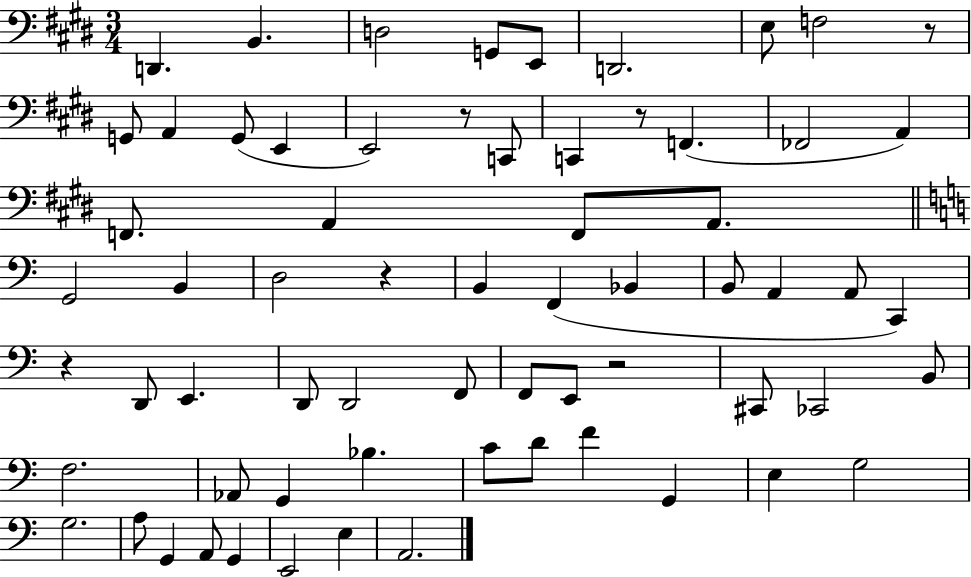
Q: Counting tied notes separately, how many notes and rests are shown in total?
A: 66